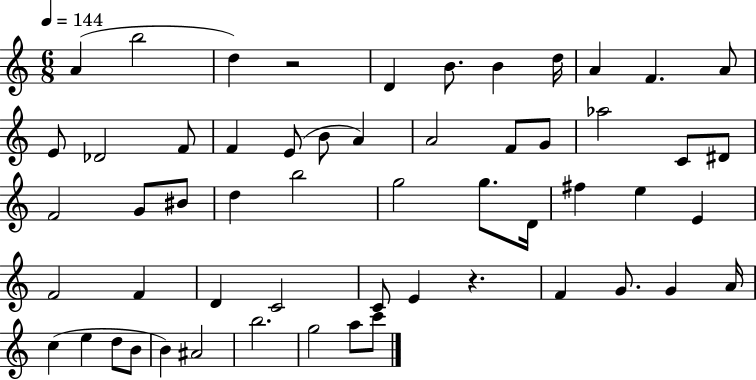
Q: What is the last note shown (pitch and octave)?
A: C6